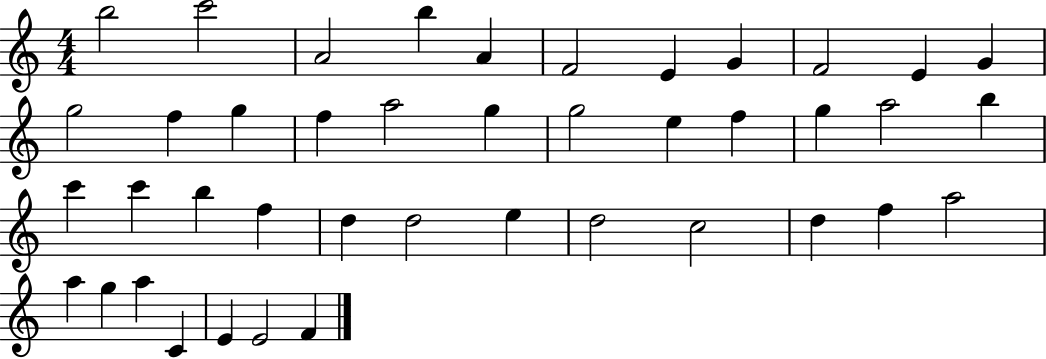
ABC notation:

X:1
T:
M:4/4
L:1/8
K:C
b4 c'4 | A4 b2 A2 | F4 E2 G2 | F4 E2 G2 |
g4 f2 g2 | f2 a4 g2 | g4 e2 f2 | g2 a4 b2 |
c'2 c'2 b2 f2 | d2 d4 e2 | d4 c4 | d2 f2 a4 |
a2 g2 a2 C2 | E2 E4 F2 |]